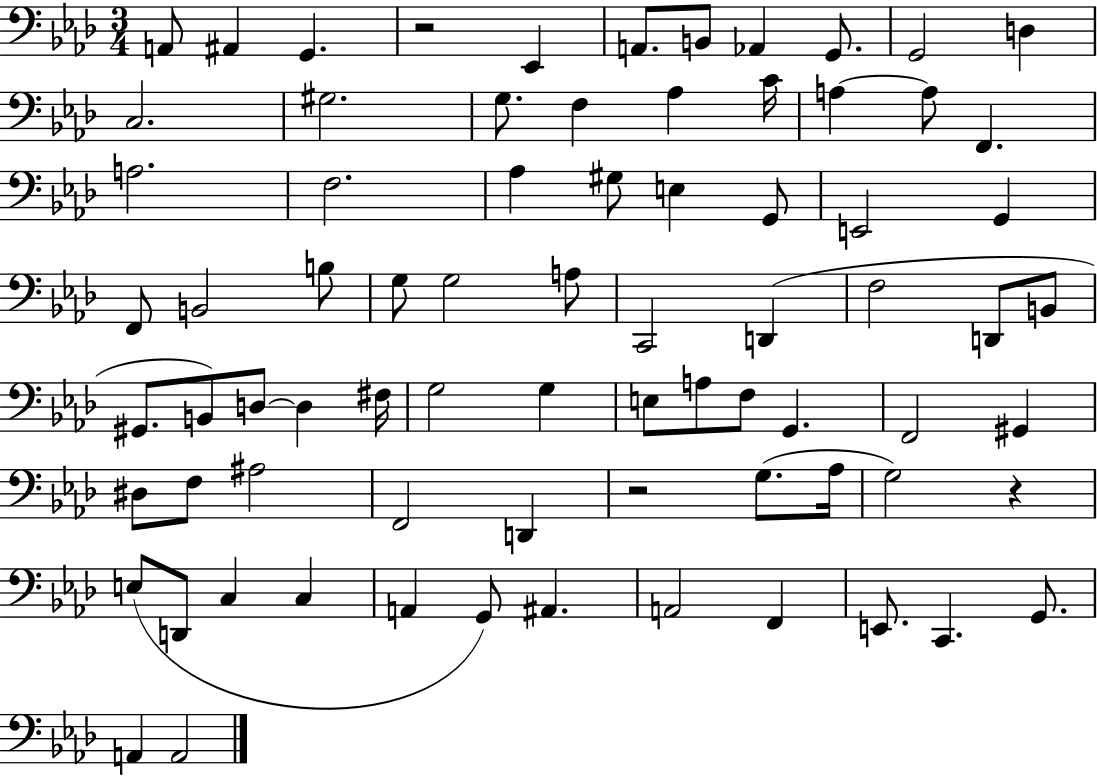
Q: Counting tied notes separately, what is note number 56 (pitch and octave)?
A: D2